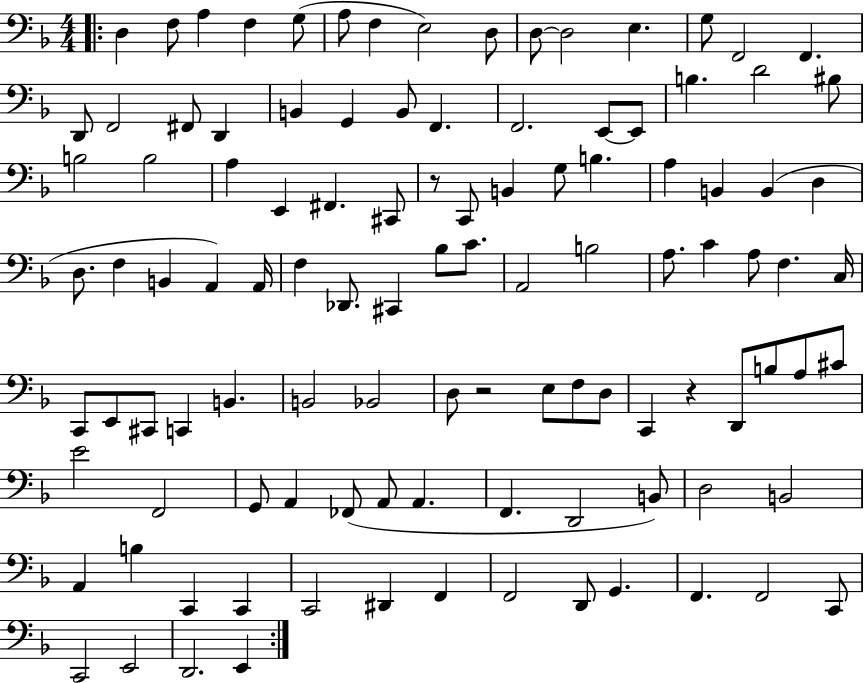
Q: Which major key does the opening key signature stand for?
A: F major